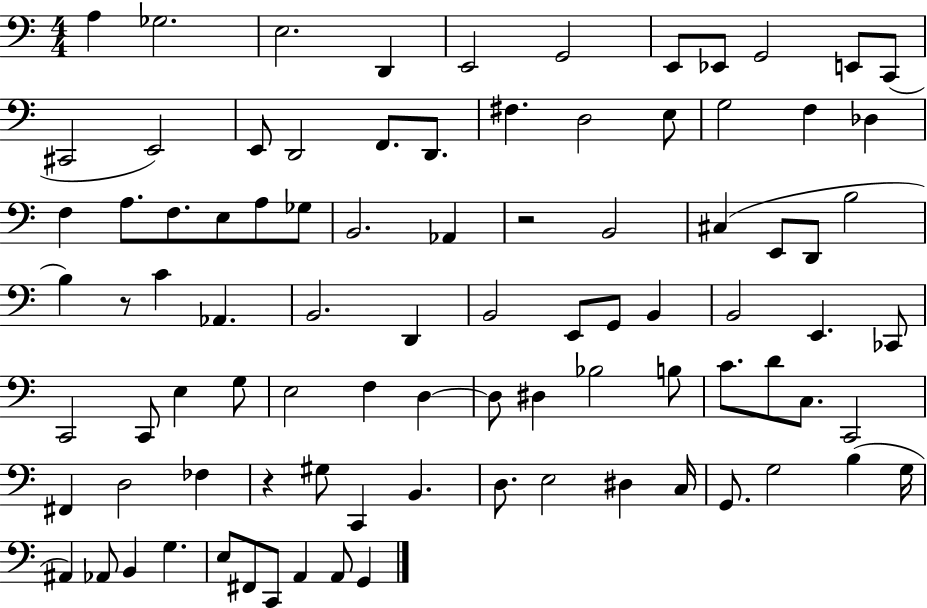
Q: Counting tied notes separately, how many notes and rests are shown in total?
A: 90